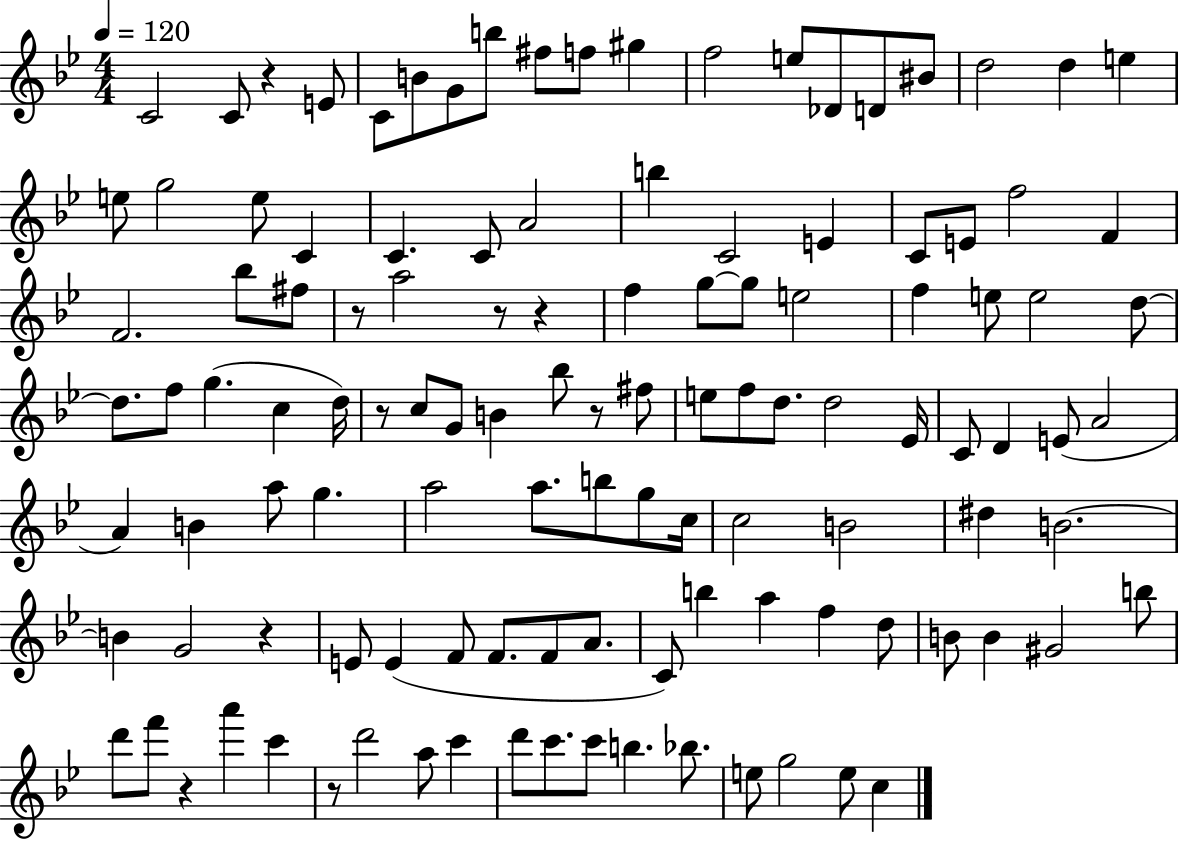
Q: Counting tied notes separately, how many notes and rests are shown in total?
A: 118